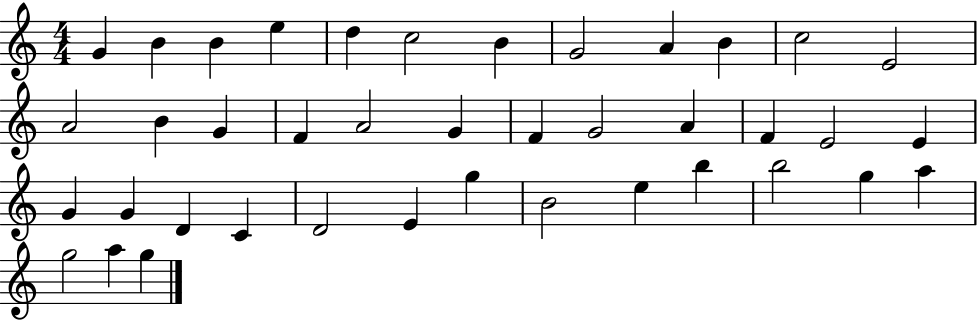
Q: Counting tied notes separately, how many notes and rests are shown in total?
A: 40